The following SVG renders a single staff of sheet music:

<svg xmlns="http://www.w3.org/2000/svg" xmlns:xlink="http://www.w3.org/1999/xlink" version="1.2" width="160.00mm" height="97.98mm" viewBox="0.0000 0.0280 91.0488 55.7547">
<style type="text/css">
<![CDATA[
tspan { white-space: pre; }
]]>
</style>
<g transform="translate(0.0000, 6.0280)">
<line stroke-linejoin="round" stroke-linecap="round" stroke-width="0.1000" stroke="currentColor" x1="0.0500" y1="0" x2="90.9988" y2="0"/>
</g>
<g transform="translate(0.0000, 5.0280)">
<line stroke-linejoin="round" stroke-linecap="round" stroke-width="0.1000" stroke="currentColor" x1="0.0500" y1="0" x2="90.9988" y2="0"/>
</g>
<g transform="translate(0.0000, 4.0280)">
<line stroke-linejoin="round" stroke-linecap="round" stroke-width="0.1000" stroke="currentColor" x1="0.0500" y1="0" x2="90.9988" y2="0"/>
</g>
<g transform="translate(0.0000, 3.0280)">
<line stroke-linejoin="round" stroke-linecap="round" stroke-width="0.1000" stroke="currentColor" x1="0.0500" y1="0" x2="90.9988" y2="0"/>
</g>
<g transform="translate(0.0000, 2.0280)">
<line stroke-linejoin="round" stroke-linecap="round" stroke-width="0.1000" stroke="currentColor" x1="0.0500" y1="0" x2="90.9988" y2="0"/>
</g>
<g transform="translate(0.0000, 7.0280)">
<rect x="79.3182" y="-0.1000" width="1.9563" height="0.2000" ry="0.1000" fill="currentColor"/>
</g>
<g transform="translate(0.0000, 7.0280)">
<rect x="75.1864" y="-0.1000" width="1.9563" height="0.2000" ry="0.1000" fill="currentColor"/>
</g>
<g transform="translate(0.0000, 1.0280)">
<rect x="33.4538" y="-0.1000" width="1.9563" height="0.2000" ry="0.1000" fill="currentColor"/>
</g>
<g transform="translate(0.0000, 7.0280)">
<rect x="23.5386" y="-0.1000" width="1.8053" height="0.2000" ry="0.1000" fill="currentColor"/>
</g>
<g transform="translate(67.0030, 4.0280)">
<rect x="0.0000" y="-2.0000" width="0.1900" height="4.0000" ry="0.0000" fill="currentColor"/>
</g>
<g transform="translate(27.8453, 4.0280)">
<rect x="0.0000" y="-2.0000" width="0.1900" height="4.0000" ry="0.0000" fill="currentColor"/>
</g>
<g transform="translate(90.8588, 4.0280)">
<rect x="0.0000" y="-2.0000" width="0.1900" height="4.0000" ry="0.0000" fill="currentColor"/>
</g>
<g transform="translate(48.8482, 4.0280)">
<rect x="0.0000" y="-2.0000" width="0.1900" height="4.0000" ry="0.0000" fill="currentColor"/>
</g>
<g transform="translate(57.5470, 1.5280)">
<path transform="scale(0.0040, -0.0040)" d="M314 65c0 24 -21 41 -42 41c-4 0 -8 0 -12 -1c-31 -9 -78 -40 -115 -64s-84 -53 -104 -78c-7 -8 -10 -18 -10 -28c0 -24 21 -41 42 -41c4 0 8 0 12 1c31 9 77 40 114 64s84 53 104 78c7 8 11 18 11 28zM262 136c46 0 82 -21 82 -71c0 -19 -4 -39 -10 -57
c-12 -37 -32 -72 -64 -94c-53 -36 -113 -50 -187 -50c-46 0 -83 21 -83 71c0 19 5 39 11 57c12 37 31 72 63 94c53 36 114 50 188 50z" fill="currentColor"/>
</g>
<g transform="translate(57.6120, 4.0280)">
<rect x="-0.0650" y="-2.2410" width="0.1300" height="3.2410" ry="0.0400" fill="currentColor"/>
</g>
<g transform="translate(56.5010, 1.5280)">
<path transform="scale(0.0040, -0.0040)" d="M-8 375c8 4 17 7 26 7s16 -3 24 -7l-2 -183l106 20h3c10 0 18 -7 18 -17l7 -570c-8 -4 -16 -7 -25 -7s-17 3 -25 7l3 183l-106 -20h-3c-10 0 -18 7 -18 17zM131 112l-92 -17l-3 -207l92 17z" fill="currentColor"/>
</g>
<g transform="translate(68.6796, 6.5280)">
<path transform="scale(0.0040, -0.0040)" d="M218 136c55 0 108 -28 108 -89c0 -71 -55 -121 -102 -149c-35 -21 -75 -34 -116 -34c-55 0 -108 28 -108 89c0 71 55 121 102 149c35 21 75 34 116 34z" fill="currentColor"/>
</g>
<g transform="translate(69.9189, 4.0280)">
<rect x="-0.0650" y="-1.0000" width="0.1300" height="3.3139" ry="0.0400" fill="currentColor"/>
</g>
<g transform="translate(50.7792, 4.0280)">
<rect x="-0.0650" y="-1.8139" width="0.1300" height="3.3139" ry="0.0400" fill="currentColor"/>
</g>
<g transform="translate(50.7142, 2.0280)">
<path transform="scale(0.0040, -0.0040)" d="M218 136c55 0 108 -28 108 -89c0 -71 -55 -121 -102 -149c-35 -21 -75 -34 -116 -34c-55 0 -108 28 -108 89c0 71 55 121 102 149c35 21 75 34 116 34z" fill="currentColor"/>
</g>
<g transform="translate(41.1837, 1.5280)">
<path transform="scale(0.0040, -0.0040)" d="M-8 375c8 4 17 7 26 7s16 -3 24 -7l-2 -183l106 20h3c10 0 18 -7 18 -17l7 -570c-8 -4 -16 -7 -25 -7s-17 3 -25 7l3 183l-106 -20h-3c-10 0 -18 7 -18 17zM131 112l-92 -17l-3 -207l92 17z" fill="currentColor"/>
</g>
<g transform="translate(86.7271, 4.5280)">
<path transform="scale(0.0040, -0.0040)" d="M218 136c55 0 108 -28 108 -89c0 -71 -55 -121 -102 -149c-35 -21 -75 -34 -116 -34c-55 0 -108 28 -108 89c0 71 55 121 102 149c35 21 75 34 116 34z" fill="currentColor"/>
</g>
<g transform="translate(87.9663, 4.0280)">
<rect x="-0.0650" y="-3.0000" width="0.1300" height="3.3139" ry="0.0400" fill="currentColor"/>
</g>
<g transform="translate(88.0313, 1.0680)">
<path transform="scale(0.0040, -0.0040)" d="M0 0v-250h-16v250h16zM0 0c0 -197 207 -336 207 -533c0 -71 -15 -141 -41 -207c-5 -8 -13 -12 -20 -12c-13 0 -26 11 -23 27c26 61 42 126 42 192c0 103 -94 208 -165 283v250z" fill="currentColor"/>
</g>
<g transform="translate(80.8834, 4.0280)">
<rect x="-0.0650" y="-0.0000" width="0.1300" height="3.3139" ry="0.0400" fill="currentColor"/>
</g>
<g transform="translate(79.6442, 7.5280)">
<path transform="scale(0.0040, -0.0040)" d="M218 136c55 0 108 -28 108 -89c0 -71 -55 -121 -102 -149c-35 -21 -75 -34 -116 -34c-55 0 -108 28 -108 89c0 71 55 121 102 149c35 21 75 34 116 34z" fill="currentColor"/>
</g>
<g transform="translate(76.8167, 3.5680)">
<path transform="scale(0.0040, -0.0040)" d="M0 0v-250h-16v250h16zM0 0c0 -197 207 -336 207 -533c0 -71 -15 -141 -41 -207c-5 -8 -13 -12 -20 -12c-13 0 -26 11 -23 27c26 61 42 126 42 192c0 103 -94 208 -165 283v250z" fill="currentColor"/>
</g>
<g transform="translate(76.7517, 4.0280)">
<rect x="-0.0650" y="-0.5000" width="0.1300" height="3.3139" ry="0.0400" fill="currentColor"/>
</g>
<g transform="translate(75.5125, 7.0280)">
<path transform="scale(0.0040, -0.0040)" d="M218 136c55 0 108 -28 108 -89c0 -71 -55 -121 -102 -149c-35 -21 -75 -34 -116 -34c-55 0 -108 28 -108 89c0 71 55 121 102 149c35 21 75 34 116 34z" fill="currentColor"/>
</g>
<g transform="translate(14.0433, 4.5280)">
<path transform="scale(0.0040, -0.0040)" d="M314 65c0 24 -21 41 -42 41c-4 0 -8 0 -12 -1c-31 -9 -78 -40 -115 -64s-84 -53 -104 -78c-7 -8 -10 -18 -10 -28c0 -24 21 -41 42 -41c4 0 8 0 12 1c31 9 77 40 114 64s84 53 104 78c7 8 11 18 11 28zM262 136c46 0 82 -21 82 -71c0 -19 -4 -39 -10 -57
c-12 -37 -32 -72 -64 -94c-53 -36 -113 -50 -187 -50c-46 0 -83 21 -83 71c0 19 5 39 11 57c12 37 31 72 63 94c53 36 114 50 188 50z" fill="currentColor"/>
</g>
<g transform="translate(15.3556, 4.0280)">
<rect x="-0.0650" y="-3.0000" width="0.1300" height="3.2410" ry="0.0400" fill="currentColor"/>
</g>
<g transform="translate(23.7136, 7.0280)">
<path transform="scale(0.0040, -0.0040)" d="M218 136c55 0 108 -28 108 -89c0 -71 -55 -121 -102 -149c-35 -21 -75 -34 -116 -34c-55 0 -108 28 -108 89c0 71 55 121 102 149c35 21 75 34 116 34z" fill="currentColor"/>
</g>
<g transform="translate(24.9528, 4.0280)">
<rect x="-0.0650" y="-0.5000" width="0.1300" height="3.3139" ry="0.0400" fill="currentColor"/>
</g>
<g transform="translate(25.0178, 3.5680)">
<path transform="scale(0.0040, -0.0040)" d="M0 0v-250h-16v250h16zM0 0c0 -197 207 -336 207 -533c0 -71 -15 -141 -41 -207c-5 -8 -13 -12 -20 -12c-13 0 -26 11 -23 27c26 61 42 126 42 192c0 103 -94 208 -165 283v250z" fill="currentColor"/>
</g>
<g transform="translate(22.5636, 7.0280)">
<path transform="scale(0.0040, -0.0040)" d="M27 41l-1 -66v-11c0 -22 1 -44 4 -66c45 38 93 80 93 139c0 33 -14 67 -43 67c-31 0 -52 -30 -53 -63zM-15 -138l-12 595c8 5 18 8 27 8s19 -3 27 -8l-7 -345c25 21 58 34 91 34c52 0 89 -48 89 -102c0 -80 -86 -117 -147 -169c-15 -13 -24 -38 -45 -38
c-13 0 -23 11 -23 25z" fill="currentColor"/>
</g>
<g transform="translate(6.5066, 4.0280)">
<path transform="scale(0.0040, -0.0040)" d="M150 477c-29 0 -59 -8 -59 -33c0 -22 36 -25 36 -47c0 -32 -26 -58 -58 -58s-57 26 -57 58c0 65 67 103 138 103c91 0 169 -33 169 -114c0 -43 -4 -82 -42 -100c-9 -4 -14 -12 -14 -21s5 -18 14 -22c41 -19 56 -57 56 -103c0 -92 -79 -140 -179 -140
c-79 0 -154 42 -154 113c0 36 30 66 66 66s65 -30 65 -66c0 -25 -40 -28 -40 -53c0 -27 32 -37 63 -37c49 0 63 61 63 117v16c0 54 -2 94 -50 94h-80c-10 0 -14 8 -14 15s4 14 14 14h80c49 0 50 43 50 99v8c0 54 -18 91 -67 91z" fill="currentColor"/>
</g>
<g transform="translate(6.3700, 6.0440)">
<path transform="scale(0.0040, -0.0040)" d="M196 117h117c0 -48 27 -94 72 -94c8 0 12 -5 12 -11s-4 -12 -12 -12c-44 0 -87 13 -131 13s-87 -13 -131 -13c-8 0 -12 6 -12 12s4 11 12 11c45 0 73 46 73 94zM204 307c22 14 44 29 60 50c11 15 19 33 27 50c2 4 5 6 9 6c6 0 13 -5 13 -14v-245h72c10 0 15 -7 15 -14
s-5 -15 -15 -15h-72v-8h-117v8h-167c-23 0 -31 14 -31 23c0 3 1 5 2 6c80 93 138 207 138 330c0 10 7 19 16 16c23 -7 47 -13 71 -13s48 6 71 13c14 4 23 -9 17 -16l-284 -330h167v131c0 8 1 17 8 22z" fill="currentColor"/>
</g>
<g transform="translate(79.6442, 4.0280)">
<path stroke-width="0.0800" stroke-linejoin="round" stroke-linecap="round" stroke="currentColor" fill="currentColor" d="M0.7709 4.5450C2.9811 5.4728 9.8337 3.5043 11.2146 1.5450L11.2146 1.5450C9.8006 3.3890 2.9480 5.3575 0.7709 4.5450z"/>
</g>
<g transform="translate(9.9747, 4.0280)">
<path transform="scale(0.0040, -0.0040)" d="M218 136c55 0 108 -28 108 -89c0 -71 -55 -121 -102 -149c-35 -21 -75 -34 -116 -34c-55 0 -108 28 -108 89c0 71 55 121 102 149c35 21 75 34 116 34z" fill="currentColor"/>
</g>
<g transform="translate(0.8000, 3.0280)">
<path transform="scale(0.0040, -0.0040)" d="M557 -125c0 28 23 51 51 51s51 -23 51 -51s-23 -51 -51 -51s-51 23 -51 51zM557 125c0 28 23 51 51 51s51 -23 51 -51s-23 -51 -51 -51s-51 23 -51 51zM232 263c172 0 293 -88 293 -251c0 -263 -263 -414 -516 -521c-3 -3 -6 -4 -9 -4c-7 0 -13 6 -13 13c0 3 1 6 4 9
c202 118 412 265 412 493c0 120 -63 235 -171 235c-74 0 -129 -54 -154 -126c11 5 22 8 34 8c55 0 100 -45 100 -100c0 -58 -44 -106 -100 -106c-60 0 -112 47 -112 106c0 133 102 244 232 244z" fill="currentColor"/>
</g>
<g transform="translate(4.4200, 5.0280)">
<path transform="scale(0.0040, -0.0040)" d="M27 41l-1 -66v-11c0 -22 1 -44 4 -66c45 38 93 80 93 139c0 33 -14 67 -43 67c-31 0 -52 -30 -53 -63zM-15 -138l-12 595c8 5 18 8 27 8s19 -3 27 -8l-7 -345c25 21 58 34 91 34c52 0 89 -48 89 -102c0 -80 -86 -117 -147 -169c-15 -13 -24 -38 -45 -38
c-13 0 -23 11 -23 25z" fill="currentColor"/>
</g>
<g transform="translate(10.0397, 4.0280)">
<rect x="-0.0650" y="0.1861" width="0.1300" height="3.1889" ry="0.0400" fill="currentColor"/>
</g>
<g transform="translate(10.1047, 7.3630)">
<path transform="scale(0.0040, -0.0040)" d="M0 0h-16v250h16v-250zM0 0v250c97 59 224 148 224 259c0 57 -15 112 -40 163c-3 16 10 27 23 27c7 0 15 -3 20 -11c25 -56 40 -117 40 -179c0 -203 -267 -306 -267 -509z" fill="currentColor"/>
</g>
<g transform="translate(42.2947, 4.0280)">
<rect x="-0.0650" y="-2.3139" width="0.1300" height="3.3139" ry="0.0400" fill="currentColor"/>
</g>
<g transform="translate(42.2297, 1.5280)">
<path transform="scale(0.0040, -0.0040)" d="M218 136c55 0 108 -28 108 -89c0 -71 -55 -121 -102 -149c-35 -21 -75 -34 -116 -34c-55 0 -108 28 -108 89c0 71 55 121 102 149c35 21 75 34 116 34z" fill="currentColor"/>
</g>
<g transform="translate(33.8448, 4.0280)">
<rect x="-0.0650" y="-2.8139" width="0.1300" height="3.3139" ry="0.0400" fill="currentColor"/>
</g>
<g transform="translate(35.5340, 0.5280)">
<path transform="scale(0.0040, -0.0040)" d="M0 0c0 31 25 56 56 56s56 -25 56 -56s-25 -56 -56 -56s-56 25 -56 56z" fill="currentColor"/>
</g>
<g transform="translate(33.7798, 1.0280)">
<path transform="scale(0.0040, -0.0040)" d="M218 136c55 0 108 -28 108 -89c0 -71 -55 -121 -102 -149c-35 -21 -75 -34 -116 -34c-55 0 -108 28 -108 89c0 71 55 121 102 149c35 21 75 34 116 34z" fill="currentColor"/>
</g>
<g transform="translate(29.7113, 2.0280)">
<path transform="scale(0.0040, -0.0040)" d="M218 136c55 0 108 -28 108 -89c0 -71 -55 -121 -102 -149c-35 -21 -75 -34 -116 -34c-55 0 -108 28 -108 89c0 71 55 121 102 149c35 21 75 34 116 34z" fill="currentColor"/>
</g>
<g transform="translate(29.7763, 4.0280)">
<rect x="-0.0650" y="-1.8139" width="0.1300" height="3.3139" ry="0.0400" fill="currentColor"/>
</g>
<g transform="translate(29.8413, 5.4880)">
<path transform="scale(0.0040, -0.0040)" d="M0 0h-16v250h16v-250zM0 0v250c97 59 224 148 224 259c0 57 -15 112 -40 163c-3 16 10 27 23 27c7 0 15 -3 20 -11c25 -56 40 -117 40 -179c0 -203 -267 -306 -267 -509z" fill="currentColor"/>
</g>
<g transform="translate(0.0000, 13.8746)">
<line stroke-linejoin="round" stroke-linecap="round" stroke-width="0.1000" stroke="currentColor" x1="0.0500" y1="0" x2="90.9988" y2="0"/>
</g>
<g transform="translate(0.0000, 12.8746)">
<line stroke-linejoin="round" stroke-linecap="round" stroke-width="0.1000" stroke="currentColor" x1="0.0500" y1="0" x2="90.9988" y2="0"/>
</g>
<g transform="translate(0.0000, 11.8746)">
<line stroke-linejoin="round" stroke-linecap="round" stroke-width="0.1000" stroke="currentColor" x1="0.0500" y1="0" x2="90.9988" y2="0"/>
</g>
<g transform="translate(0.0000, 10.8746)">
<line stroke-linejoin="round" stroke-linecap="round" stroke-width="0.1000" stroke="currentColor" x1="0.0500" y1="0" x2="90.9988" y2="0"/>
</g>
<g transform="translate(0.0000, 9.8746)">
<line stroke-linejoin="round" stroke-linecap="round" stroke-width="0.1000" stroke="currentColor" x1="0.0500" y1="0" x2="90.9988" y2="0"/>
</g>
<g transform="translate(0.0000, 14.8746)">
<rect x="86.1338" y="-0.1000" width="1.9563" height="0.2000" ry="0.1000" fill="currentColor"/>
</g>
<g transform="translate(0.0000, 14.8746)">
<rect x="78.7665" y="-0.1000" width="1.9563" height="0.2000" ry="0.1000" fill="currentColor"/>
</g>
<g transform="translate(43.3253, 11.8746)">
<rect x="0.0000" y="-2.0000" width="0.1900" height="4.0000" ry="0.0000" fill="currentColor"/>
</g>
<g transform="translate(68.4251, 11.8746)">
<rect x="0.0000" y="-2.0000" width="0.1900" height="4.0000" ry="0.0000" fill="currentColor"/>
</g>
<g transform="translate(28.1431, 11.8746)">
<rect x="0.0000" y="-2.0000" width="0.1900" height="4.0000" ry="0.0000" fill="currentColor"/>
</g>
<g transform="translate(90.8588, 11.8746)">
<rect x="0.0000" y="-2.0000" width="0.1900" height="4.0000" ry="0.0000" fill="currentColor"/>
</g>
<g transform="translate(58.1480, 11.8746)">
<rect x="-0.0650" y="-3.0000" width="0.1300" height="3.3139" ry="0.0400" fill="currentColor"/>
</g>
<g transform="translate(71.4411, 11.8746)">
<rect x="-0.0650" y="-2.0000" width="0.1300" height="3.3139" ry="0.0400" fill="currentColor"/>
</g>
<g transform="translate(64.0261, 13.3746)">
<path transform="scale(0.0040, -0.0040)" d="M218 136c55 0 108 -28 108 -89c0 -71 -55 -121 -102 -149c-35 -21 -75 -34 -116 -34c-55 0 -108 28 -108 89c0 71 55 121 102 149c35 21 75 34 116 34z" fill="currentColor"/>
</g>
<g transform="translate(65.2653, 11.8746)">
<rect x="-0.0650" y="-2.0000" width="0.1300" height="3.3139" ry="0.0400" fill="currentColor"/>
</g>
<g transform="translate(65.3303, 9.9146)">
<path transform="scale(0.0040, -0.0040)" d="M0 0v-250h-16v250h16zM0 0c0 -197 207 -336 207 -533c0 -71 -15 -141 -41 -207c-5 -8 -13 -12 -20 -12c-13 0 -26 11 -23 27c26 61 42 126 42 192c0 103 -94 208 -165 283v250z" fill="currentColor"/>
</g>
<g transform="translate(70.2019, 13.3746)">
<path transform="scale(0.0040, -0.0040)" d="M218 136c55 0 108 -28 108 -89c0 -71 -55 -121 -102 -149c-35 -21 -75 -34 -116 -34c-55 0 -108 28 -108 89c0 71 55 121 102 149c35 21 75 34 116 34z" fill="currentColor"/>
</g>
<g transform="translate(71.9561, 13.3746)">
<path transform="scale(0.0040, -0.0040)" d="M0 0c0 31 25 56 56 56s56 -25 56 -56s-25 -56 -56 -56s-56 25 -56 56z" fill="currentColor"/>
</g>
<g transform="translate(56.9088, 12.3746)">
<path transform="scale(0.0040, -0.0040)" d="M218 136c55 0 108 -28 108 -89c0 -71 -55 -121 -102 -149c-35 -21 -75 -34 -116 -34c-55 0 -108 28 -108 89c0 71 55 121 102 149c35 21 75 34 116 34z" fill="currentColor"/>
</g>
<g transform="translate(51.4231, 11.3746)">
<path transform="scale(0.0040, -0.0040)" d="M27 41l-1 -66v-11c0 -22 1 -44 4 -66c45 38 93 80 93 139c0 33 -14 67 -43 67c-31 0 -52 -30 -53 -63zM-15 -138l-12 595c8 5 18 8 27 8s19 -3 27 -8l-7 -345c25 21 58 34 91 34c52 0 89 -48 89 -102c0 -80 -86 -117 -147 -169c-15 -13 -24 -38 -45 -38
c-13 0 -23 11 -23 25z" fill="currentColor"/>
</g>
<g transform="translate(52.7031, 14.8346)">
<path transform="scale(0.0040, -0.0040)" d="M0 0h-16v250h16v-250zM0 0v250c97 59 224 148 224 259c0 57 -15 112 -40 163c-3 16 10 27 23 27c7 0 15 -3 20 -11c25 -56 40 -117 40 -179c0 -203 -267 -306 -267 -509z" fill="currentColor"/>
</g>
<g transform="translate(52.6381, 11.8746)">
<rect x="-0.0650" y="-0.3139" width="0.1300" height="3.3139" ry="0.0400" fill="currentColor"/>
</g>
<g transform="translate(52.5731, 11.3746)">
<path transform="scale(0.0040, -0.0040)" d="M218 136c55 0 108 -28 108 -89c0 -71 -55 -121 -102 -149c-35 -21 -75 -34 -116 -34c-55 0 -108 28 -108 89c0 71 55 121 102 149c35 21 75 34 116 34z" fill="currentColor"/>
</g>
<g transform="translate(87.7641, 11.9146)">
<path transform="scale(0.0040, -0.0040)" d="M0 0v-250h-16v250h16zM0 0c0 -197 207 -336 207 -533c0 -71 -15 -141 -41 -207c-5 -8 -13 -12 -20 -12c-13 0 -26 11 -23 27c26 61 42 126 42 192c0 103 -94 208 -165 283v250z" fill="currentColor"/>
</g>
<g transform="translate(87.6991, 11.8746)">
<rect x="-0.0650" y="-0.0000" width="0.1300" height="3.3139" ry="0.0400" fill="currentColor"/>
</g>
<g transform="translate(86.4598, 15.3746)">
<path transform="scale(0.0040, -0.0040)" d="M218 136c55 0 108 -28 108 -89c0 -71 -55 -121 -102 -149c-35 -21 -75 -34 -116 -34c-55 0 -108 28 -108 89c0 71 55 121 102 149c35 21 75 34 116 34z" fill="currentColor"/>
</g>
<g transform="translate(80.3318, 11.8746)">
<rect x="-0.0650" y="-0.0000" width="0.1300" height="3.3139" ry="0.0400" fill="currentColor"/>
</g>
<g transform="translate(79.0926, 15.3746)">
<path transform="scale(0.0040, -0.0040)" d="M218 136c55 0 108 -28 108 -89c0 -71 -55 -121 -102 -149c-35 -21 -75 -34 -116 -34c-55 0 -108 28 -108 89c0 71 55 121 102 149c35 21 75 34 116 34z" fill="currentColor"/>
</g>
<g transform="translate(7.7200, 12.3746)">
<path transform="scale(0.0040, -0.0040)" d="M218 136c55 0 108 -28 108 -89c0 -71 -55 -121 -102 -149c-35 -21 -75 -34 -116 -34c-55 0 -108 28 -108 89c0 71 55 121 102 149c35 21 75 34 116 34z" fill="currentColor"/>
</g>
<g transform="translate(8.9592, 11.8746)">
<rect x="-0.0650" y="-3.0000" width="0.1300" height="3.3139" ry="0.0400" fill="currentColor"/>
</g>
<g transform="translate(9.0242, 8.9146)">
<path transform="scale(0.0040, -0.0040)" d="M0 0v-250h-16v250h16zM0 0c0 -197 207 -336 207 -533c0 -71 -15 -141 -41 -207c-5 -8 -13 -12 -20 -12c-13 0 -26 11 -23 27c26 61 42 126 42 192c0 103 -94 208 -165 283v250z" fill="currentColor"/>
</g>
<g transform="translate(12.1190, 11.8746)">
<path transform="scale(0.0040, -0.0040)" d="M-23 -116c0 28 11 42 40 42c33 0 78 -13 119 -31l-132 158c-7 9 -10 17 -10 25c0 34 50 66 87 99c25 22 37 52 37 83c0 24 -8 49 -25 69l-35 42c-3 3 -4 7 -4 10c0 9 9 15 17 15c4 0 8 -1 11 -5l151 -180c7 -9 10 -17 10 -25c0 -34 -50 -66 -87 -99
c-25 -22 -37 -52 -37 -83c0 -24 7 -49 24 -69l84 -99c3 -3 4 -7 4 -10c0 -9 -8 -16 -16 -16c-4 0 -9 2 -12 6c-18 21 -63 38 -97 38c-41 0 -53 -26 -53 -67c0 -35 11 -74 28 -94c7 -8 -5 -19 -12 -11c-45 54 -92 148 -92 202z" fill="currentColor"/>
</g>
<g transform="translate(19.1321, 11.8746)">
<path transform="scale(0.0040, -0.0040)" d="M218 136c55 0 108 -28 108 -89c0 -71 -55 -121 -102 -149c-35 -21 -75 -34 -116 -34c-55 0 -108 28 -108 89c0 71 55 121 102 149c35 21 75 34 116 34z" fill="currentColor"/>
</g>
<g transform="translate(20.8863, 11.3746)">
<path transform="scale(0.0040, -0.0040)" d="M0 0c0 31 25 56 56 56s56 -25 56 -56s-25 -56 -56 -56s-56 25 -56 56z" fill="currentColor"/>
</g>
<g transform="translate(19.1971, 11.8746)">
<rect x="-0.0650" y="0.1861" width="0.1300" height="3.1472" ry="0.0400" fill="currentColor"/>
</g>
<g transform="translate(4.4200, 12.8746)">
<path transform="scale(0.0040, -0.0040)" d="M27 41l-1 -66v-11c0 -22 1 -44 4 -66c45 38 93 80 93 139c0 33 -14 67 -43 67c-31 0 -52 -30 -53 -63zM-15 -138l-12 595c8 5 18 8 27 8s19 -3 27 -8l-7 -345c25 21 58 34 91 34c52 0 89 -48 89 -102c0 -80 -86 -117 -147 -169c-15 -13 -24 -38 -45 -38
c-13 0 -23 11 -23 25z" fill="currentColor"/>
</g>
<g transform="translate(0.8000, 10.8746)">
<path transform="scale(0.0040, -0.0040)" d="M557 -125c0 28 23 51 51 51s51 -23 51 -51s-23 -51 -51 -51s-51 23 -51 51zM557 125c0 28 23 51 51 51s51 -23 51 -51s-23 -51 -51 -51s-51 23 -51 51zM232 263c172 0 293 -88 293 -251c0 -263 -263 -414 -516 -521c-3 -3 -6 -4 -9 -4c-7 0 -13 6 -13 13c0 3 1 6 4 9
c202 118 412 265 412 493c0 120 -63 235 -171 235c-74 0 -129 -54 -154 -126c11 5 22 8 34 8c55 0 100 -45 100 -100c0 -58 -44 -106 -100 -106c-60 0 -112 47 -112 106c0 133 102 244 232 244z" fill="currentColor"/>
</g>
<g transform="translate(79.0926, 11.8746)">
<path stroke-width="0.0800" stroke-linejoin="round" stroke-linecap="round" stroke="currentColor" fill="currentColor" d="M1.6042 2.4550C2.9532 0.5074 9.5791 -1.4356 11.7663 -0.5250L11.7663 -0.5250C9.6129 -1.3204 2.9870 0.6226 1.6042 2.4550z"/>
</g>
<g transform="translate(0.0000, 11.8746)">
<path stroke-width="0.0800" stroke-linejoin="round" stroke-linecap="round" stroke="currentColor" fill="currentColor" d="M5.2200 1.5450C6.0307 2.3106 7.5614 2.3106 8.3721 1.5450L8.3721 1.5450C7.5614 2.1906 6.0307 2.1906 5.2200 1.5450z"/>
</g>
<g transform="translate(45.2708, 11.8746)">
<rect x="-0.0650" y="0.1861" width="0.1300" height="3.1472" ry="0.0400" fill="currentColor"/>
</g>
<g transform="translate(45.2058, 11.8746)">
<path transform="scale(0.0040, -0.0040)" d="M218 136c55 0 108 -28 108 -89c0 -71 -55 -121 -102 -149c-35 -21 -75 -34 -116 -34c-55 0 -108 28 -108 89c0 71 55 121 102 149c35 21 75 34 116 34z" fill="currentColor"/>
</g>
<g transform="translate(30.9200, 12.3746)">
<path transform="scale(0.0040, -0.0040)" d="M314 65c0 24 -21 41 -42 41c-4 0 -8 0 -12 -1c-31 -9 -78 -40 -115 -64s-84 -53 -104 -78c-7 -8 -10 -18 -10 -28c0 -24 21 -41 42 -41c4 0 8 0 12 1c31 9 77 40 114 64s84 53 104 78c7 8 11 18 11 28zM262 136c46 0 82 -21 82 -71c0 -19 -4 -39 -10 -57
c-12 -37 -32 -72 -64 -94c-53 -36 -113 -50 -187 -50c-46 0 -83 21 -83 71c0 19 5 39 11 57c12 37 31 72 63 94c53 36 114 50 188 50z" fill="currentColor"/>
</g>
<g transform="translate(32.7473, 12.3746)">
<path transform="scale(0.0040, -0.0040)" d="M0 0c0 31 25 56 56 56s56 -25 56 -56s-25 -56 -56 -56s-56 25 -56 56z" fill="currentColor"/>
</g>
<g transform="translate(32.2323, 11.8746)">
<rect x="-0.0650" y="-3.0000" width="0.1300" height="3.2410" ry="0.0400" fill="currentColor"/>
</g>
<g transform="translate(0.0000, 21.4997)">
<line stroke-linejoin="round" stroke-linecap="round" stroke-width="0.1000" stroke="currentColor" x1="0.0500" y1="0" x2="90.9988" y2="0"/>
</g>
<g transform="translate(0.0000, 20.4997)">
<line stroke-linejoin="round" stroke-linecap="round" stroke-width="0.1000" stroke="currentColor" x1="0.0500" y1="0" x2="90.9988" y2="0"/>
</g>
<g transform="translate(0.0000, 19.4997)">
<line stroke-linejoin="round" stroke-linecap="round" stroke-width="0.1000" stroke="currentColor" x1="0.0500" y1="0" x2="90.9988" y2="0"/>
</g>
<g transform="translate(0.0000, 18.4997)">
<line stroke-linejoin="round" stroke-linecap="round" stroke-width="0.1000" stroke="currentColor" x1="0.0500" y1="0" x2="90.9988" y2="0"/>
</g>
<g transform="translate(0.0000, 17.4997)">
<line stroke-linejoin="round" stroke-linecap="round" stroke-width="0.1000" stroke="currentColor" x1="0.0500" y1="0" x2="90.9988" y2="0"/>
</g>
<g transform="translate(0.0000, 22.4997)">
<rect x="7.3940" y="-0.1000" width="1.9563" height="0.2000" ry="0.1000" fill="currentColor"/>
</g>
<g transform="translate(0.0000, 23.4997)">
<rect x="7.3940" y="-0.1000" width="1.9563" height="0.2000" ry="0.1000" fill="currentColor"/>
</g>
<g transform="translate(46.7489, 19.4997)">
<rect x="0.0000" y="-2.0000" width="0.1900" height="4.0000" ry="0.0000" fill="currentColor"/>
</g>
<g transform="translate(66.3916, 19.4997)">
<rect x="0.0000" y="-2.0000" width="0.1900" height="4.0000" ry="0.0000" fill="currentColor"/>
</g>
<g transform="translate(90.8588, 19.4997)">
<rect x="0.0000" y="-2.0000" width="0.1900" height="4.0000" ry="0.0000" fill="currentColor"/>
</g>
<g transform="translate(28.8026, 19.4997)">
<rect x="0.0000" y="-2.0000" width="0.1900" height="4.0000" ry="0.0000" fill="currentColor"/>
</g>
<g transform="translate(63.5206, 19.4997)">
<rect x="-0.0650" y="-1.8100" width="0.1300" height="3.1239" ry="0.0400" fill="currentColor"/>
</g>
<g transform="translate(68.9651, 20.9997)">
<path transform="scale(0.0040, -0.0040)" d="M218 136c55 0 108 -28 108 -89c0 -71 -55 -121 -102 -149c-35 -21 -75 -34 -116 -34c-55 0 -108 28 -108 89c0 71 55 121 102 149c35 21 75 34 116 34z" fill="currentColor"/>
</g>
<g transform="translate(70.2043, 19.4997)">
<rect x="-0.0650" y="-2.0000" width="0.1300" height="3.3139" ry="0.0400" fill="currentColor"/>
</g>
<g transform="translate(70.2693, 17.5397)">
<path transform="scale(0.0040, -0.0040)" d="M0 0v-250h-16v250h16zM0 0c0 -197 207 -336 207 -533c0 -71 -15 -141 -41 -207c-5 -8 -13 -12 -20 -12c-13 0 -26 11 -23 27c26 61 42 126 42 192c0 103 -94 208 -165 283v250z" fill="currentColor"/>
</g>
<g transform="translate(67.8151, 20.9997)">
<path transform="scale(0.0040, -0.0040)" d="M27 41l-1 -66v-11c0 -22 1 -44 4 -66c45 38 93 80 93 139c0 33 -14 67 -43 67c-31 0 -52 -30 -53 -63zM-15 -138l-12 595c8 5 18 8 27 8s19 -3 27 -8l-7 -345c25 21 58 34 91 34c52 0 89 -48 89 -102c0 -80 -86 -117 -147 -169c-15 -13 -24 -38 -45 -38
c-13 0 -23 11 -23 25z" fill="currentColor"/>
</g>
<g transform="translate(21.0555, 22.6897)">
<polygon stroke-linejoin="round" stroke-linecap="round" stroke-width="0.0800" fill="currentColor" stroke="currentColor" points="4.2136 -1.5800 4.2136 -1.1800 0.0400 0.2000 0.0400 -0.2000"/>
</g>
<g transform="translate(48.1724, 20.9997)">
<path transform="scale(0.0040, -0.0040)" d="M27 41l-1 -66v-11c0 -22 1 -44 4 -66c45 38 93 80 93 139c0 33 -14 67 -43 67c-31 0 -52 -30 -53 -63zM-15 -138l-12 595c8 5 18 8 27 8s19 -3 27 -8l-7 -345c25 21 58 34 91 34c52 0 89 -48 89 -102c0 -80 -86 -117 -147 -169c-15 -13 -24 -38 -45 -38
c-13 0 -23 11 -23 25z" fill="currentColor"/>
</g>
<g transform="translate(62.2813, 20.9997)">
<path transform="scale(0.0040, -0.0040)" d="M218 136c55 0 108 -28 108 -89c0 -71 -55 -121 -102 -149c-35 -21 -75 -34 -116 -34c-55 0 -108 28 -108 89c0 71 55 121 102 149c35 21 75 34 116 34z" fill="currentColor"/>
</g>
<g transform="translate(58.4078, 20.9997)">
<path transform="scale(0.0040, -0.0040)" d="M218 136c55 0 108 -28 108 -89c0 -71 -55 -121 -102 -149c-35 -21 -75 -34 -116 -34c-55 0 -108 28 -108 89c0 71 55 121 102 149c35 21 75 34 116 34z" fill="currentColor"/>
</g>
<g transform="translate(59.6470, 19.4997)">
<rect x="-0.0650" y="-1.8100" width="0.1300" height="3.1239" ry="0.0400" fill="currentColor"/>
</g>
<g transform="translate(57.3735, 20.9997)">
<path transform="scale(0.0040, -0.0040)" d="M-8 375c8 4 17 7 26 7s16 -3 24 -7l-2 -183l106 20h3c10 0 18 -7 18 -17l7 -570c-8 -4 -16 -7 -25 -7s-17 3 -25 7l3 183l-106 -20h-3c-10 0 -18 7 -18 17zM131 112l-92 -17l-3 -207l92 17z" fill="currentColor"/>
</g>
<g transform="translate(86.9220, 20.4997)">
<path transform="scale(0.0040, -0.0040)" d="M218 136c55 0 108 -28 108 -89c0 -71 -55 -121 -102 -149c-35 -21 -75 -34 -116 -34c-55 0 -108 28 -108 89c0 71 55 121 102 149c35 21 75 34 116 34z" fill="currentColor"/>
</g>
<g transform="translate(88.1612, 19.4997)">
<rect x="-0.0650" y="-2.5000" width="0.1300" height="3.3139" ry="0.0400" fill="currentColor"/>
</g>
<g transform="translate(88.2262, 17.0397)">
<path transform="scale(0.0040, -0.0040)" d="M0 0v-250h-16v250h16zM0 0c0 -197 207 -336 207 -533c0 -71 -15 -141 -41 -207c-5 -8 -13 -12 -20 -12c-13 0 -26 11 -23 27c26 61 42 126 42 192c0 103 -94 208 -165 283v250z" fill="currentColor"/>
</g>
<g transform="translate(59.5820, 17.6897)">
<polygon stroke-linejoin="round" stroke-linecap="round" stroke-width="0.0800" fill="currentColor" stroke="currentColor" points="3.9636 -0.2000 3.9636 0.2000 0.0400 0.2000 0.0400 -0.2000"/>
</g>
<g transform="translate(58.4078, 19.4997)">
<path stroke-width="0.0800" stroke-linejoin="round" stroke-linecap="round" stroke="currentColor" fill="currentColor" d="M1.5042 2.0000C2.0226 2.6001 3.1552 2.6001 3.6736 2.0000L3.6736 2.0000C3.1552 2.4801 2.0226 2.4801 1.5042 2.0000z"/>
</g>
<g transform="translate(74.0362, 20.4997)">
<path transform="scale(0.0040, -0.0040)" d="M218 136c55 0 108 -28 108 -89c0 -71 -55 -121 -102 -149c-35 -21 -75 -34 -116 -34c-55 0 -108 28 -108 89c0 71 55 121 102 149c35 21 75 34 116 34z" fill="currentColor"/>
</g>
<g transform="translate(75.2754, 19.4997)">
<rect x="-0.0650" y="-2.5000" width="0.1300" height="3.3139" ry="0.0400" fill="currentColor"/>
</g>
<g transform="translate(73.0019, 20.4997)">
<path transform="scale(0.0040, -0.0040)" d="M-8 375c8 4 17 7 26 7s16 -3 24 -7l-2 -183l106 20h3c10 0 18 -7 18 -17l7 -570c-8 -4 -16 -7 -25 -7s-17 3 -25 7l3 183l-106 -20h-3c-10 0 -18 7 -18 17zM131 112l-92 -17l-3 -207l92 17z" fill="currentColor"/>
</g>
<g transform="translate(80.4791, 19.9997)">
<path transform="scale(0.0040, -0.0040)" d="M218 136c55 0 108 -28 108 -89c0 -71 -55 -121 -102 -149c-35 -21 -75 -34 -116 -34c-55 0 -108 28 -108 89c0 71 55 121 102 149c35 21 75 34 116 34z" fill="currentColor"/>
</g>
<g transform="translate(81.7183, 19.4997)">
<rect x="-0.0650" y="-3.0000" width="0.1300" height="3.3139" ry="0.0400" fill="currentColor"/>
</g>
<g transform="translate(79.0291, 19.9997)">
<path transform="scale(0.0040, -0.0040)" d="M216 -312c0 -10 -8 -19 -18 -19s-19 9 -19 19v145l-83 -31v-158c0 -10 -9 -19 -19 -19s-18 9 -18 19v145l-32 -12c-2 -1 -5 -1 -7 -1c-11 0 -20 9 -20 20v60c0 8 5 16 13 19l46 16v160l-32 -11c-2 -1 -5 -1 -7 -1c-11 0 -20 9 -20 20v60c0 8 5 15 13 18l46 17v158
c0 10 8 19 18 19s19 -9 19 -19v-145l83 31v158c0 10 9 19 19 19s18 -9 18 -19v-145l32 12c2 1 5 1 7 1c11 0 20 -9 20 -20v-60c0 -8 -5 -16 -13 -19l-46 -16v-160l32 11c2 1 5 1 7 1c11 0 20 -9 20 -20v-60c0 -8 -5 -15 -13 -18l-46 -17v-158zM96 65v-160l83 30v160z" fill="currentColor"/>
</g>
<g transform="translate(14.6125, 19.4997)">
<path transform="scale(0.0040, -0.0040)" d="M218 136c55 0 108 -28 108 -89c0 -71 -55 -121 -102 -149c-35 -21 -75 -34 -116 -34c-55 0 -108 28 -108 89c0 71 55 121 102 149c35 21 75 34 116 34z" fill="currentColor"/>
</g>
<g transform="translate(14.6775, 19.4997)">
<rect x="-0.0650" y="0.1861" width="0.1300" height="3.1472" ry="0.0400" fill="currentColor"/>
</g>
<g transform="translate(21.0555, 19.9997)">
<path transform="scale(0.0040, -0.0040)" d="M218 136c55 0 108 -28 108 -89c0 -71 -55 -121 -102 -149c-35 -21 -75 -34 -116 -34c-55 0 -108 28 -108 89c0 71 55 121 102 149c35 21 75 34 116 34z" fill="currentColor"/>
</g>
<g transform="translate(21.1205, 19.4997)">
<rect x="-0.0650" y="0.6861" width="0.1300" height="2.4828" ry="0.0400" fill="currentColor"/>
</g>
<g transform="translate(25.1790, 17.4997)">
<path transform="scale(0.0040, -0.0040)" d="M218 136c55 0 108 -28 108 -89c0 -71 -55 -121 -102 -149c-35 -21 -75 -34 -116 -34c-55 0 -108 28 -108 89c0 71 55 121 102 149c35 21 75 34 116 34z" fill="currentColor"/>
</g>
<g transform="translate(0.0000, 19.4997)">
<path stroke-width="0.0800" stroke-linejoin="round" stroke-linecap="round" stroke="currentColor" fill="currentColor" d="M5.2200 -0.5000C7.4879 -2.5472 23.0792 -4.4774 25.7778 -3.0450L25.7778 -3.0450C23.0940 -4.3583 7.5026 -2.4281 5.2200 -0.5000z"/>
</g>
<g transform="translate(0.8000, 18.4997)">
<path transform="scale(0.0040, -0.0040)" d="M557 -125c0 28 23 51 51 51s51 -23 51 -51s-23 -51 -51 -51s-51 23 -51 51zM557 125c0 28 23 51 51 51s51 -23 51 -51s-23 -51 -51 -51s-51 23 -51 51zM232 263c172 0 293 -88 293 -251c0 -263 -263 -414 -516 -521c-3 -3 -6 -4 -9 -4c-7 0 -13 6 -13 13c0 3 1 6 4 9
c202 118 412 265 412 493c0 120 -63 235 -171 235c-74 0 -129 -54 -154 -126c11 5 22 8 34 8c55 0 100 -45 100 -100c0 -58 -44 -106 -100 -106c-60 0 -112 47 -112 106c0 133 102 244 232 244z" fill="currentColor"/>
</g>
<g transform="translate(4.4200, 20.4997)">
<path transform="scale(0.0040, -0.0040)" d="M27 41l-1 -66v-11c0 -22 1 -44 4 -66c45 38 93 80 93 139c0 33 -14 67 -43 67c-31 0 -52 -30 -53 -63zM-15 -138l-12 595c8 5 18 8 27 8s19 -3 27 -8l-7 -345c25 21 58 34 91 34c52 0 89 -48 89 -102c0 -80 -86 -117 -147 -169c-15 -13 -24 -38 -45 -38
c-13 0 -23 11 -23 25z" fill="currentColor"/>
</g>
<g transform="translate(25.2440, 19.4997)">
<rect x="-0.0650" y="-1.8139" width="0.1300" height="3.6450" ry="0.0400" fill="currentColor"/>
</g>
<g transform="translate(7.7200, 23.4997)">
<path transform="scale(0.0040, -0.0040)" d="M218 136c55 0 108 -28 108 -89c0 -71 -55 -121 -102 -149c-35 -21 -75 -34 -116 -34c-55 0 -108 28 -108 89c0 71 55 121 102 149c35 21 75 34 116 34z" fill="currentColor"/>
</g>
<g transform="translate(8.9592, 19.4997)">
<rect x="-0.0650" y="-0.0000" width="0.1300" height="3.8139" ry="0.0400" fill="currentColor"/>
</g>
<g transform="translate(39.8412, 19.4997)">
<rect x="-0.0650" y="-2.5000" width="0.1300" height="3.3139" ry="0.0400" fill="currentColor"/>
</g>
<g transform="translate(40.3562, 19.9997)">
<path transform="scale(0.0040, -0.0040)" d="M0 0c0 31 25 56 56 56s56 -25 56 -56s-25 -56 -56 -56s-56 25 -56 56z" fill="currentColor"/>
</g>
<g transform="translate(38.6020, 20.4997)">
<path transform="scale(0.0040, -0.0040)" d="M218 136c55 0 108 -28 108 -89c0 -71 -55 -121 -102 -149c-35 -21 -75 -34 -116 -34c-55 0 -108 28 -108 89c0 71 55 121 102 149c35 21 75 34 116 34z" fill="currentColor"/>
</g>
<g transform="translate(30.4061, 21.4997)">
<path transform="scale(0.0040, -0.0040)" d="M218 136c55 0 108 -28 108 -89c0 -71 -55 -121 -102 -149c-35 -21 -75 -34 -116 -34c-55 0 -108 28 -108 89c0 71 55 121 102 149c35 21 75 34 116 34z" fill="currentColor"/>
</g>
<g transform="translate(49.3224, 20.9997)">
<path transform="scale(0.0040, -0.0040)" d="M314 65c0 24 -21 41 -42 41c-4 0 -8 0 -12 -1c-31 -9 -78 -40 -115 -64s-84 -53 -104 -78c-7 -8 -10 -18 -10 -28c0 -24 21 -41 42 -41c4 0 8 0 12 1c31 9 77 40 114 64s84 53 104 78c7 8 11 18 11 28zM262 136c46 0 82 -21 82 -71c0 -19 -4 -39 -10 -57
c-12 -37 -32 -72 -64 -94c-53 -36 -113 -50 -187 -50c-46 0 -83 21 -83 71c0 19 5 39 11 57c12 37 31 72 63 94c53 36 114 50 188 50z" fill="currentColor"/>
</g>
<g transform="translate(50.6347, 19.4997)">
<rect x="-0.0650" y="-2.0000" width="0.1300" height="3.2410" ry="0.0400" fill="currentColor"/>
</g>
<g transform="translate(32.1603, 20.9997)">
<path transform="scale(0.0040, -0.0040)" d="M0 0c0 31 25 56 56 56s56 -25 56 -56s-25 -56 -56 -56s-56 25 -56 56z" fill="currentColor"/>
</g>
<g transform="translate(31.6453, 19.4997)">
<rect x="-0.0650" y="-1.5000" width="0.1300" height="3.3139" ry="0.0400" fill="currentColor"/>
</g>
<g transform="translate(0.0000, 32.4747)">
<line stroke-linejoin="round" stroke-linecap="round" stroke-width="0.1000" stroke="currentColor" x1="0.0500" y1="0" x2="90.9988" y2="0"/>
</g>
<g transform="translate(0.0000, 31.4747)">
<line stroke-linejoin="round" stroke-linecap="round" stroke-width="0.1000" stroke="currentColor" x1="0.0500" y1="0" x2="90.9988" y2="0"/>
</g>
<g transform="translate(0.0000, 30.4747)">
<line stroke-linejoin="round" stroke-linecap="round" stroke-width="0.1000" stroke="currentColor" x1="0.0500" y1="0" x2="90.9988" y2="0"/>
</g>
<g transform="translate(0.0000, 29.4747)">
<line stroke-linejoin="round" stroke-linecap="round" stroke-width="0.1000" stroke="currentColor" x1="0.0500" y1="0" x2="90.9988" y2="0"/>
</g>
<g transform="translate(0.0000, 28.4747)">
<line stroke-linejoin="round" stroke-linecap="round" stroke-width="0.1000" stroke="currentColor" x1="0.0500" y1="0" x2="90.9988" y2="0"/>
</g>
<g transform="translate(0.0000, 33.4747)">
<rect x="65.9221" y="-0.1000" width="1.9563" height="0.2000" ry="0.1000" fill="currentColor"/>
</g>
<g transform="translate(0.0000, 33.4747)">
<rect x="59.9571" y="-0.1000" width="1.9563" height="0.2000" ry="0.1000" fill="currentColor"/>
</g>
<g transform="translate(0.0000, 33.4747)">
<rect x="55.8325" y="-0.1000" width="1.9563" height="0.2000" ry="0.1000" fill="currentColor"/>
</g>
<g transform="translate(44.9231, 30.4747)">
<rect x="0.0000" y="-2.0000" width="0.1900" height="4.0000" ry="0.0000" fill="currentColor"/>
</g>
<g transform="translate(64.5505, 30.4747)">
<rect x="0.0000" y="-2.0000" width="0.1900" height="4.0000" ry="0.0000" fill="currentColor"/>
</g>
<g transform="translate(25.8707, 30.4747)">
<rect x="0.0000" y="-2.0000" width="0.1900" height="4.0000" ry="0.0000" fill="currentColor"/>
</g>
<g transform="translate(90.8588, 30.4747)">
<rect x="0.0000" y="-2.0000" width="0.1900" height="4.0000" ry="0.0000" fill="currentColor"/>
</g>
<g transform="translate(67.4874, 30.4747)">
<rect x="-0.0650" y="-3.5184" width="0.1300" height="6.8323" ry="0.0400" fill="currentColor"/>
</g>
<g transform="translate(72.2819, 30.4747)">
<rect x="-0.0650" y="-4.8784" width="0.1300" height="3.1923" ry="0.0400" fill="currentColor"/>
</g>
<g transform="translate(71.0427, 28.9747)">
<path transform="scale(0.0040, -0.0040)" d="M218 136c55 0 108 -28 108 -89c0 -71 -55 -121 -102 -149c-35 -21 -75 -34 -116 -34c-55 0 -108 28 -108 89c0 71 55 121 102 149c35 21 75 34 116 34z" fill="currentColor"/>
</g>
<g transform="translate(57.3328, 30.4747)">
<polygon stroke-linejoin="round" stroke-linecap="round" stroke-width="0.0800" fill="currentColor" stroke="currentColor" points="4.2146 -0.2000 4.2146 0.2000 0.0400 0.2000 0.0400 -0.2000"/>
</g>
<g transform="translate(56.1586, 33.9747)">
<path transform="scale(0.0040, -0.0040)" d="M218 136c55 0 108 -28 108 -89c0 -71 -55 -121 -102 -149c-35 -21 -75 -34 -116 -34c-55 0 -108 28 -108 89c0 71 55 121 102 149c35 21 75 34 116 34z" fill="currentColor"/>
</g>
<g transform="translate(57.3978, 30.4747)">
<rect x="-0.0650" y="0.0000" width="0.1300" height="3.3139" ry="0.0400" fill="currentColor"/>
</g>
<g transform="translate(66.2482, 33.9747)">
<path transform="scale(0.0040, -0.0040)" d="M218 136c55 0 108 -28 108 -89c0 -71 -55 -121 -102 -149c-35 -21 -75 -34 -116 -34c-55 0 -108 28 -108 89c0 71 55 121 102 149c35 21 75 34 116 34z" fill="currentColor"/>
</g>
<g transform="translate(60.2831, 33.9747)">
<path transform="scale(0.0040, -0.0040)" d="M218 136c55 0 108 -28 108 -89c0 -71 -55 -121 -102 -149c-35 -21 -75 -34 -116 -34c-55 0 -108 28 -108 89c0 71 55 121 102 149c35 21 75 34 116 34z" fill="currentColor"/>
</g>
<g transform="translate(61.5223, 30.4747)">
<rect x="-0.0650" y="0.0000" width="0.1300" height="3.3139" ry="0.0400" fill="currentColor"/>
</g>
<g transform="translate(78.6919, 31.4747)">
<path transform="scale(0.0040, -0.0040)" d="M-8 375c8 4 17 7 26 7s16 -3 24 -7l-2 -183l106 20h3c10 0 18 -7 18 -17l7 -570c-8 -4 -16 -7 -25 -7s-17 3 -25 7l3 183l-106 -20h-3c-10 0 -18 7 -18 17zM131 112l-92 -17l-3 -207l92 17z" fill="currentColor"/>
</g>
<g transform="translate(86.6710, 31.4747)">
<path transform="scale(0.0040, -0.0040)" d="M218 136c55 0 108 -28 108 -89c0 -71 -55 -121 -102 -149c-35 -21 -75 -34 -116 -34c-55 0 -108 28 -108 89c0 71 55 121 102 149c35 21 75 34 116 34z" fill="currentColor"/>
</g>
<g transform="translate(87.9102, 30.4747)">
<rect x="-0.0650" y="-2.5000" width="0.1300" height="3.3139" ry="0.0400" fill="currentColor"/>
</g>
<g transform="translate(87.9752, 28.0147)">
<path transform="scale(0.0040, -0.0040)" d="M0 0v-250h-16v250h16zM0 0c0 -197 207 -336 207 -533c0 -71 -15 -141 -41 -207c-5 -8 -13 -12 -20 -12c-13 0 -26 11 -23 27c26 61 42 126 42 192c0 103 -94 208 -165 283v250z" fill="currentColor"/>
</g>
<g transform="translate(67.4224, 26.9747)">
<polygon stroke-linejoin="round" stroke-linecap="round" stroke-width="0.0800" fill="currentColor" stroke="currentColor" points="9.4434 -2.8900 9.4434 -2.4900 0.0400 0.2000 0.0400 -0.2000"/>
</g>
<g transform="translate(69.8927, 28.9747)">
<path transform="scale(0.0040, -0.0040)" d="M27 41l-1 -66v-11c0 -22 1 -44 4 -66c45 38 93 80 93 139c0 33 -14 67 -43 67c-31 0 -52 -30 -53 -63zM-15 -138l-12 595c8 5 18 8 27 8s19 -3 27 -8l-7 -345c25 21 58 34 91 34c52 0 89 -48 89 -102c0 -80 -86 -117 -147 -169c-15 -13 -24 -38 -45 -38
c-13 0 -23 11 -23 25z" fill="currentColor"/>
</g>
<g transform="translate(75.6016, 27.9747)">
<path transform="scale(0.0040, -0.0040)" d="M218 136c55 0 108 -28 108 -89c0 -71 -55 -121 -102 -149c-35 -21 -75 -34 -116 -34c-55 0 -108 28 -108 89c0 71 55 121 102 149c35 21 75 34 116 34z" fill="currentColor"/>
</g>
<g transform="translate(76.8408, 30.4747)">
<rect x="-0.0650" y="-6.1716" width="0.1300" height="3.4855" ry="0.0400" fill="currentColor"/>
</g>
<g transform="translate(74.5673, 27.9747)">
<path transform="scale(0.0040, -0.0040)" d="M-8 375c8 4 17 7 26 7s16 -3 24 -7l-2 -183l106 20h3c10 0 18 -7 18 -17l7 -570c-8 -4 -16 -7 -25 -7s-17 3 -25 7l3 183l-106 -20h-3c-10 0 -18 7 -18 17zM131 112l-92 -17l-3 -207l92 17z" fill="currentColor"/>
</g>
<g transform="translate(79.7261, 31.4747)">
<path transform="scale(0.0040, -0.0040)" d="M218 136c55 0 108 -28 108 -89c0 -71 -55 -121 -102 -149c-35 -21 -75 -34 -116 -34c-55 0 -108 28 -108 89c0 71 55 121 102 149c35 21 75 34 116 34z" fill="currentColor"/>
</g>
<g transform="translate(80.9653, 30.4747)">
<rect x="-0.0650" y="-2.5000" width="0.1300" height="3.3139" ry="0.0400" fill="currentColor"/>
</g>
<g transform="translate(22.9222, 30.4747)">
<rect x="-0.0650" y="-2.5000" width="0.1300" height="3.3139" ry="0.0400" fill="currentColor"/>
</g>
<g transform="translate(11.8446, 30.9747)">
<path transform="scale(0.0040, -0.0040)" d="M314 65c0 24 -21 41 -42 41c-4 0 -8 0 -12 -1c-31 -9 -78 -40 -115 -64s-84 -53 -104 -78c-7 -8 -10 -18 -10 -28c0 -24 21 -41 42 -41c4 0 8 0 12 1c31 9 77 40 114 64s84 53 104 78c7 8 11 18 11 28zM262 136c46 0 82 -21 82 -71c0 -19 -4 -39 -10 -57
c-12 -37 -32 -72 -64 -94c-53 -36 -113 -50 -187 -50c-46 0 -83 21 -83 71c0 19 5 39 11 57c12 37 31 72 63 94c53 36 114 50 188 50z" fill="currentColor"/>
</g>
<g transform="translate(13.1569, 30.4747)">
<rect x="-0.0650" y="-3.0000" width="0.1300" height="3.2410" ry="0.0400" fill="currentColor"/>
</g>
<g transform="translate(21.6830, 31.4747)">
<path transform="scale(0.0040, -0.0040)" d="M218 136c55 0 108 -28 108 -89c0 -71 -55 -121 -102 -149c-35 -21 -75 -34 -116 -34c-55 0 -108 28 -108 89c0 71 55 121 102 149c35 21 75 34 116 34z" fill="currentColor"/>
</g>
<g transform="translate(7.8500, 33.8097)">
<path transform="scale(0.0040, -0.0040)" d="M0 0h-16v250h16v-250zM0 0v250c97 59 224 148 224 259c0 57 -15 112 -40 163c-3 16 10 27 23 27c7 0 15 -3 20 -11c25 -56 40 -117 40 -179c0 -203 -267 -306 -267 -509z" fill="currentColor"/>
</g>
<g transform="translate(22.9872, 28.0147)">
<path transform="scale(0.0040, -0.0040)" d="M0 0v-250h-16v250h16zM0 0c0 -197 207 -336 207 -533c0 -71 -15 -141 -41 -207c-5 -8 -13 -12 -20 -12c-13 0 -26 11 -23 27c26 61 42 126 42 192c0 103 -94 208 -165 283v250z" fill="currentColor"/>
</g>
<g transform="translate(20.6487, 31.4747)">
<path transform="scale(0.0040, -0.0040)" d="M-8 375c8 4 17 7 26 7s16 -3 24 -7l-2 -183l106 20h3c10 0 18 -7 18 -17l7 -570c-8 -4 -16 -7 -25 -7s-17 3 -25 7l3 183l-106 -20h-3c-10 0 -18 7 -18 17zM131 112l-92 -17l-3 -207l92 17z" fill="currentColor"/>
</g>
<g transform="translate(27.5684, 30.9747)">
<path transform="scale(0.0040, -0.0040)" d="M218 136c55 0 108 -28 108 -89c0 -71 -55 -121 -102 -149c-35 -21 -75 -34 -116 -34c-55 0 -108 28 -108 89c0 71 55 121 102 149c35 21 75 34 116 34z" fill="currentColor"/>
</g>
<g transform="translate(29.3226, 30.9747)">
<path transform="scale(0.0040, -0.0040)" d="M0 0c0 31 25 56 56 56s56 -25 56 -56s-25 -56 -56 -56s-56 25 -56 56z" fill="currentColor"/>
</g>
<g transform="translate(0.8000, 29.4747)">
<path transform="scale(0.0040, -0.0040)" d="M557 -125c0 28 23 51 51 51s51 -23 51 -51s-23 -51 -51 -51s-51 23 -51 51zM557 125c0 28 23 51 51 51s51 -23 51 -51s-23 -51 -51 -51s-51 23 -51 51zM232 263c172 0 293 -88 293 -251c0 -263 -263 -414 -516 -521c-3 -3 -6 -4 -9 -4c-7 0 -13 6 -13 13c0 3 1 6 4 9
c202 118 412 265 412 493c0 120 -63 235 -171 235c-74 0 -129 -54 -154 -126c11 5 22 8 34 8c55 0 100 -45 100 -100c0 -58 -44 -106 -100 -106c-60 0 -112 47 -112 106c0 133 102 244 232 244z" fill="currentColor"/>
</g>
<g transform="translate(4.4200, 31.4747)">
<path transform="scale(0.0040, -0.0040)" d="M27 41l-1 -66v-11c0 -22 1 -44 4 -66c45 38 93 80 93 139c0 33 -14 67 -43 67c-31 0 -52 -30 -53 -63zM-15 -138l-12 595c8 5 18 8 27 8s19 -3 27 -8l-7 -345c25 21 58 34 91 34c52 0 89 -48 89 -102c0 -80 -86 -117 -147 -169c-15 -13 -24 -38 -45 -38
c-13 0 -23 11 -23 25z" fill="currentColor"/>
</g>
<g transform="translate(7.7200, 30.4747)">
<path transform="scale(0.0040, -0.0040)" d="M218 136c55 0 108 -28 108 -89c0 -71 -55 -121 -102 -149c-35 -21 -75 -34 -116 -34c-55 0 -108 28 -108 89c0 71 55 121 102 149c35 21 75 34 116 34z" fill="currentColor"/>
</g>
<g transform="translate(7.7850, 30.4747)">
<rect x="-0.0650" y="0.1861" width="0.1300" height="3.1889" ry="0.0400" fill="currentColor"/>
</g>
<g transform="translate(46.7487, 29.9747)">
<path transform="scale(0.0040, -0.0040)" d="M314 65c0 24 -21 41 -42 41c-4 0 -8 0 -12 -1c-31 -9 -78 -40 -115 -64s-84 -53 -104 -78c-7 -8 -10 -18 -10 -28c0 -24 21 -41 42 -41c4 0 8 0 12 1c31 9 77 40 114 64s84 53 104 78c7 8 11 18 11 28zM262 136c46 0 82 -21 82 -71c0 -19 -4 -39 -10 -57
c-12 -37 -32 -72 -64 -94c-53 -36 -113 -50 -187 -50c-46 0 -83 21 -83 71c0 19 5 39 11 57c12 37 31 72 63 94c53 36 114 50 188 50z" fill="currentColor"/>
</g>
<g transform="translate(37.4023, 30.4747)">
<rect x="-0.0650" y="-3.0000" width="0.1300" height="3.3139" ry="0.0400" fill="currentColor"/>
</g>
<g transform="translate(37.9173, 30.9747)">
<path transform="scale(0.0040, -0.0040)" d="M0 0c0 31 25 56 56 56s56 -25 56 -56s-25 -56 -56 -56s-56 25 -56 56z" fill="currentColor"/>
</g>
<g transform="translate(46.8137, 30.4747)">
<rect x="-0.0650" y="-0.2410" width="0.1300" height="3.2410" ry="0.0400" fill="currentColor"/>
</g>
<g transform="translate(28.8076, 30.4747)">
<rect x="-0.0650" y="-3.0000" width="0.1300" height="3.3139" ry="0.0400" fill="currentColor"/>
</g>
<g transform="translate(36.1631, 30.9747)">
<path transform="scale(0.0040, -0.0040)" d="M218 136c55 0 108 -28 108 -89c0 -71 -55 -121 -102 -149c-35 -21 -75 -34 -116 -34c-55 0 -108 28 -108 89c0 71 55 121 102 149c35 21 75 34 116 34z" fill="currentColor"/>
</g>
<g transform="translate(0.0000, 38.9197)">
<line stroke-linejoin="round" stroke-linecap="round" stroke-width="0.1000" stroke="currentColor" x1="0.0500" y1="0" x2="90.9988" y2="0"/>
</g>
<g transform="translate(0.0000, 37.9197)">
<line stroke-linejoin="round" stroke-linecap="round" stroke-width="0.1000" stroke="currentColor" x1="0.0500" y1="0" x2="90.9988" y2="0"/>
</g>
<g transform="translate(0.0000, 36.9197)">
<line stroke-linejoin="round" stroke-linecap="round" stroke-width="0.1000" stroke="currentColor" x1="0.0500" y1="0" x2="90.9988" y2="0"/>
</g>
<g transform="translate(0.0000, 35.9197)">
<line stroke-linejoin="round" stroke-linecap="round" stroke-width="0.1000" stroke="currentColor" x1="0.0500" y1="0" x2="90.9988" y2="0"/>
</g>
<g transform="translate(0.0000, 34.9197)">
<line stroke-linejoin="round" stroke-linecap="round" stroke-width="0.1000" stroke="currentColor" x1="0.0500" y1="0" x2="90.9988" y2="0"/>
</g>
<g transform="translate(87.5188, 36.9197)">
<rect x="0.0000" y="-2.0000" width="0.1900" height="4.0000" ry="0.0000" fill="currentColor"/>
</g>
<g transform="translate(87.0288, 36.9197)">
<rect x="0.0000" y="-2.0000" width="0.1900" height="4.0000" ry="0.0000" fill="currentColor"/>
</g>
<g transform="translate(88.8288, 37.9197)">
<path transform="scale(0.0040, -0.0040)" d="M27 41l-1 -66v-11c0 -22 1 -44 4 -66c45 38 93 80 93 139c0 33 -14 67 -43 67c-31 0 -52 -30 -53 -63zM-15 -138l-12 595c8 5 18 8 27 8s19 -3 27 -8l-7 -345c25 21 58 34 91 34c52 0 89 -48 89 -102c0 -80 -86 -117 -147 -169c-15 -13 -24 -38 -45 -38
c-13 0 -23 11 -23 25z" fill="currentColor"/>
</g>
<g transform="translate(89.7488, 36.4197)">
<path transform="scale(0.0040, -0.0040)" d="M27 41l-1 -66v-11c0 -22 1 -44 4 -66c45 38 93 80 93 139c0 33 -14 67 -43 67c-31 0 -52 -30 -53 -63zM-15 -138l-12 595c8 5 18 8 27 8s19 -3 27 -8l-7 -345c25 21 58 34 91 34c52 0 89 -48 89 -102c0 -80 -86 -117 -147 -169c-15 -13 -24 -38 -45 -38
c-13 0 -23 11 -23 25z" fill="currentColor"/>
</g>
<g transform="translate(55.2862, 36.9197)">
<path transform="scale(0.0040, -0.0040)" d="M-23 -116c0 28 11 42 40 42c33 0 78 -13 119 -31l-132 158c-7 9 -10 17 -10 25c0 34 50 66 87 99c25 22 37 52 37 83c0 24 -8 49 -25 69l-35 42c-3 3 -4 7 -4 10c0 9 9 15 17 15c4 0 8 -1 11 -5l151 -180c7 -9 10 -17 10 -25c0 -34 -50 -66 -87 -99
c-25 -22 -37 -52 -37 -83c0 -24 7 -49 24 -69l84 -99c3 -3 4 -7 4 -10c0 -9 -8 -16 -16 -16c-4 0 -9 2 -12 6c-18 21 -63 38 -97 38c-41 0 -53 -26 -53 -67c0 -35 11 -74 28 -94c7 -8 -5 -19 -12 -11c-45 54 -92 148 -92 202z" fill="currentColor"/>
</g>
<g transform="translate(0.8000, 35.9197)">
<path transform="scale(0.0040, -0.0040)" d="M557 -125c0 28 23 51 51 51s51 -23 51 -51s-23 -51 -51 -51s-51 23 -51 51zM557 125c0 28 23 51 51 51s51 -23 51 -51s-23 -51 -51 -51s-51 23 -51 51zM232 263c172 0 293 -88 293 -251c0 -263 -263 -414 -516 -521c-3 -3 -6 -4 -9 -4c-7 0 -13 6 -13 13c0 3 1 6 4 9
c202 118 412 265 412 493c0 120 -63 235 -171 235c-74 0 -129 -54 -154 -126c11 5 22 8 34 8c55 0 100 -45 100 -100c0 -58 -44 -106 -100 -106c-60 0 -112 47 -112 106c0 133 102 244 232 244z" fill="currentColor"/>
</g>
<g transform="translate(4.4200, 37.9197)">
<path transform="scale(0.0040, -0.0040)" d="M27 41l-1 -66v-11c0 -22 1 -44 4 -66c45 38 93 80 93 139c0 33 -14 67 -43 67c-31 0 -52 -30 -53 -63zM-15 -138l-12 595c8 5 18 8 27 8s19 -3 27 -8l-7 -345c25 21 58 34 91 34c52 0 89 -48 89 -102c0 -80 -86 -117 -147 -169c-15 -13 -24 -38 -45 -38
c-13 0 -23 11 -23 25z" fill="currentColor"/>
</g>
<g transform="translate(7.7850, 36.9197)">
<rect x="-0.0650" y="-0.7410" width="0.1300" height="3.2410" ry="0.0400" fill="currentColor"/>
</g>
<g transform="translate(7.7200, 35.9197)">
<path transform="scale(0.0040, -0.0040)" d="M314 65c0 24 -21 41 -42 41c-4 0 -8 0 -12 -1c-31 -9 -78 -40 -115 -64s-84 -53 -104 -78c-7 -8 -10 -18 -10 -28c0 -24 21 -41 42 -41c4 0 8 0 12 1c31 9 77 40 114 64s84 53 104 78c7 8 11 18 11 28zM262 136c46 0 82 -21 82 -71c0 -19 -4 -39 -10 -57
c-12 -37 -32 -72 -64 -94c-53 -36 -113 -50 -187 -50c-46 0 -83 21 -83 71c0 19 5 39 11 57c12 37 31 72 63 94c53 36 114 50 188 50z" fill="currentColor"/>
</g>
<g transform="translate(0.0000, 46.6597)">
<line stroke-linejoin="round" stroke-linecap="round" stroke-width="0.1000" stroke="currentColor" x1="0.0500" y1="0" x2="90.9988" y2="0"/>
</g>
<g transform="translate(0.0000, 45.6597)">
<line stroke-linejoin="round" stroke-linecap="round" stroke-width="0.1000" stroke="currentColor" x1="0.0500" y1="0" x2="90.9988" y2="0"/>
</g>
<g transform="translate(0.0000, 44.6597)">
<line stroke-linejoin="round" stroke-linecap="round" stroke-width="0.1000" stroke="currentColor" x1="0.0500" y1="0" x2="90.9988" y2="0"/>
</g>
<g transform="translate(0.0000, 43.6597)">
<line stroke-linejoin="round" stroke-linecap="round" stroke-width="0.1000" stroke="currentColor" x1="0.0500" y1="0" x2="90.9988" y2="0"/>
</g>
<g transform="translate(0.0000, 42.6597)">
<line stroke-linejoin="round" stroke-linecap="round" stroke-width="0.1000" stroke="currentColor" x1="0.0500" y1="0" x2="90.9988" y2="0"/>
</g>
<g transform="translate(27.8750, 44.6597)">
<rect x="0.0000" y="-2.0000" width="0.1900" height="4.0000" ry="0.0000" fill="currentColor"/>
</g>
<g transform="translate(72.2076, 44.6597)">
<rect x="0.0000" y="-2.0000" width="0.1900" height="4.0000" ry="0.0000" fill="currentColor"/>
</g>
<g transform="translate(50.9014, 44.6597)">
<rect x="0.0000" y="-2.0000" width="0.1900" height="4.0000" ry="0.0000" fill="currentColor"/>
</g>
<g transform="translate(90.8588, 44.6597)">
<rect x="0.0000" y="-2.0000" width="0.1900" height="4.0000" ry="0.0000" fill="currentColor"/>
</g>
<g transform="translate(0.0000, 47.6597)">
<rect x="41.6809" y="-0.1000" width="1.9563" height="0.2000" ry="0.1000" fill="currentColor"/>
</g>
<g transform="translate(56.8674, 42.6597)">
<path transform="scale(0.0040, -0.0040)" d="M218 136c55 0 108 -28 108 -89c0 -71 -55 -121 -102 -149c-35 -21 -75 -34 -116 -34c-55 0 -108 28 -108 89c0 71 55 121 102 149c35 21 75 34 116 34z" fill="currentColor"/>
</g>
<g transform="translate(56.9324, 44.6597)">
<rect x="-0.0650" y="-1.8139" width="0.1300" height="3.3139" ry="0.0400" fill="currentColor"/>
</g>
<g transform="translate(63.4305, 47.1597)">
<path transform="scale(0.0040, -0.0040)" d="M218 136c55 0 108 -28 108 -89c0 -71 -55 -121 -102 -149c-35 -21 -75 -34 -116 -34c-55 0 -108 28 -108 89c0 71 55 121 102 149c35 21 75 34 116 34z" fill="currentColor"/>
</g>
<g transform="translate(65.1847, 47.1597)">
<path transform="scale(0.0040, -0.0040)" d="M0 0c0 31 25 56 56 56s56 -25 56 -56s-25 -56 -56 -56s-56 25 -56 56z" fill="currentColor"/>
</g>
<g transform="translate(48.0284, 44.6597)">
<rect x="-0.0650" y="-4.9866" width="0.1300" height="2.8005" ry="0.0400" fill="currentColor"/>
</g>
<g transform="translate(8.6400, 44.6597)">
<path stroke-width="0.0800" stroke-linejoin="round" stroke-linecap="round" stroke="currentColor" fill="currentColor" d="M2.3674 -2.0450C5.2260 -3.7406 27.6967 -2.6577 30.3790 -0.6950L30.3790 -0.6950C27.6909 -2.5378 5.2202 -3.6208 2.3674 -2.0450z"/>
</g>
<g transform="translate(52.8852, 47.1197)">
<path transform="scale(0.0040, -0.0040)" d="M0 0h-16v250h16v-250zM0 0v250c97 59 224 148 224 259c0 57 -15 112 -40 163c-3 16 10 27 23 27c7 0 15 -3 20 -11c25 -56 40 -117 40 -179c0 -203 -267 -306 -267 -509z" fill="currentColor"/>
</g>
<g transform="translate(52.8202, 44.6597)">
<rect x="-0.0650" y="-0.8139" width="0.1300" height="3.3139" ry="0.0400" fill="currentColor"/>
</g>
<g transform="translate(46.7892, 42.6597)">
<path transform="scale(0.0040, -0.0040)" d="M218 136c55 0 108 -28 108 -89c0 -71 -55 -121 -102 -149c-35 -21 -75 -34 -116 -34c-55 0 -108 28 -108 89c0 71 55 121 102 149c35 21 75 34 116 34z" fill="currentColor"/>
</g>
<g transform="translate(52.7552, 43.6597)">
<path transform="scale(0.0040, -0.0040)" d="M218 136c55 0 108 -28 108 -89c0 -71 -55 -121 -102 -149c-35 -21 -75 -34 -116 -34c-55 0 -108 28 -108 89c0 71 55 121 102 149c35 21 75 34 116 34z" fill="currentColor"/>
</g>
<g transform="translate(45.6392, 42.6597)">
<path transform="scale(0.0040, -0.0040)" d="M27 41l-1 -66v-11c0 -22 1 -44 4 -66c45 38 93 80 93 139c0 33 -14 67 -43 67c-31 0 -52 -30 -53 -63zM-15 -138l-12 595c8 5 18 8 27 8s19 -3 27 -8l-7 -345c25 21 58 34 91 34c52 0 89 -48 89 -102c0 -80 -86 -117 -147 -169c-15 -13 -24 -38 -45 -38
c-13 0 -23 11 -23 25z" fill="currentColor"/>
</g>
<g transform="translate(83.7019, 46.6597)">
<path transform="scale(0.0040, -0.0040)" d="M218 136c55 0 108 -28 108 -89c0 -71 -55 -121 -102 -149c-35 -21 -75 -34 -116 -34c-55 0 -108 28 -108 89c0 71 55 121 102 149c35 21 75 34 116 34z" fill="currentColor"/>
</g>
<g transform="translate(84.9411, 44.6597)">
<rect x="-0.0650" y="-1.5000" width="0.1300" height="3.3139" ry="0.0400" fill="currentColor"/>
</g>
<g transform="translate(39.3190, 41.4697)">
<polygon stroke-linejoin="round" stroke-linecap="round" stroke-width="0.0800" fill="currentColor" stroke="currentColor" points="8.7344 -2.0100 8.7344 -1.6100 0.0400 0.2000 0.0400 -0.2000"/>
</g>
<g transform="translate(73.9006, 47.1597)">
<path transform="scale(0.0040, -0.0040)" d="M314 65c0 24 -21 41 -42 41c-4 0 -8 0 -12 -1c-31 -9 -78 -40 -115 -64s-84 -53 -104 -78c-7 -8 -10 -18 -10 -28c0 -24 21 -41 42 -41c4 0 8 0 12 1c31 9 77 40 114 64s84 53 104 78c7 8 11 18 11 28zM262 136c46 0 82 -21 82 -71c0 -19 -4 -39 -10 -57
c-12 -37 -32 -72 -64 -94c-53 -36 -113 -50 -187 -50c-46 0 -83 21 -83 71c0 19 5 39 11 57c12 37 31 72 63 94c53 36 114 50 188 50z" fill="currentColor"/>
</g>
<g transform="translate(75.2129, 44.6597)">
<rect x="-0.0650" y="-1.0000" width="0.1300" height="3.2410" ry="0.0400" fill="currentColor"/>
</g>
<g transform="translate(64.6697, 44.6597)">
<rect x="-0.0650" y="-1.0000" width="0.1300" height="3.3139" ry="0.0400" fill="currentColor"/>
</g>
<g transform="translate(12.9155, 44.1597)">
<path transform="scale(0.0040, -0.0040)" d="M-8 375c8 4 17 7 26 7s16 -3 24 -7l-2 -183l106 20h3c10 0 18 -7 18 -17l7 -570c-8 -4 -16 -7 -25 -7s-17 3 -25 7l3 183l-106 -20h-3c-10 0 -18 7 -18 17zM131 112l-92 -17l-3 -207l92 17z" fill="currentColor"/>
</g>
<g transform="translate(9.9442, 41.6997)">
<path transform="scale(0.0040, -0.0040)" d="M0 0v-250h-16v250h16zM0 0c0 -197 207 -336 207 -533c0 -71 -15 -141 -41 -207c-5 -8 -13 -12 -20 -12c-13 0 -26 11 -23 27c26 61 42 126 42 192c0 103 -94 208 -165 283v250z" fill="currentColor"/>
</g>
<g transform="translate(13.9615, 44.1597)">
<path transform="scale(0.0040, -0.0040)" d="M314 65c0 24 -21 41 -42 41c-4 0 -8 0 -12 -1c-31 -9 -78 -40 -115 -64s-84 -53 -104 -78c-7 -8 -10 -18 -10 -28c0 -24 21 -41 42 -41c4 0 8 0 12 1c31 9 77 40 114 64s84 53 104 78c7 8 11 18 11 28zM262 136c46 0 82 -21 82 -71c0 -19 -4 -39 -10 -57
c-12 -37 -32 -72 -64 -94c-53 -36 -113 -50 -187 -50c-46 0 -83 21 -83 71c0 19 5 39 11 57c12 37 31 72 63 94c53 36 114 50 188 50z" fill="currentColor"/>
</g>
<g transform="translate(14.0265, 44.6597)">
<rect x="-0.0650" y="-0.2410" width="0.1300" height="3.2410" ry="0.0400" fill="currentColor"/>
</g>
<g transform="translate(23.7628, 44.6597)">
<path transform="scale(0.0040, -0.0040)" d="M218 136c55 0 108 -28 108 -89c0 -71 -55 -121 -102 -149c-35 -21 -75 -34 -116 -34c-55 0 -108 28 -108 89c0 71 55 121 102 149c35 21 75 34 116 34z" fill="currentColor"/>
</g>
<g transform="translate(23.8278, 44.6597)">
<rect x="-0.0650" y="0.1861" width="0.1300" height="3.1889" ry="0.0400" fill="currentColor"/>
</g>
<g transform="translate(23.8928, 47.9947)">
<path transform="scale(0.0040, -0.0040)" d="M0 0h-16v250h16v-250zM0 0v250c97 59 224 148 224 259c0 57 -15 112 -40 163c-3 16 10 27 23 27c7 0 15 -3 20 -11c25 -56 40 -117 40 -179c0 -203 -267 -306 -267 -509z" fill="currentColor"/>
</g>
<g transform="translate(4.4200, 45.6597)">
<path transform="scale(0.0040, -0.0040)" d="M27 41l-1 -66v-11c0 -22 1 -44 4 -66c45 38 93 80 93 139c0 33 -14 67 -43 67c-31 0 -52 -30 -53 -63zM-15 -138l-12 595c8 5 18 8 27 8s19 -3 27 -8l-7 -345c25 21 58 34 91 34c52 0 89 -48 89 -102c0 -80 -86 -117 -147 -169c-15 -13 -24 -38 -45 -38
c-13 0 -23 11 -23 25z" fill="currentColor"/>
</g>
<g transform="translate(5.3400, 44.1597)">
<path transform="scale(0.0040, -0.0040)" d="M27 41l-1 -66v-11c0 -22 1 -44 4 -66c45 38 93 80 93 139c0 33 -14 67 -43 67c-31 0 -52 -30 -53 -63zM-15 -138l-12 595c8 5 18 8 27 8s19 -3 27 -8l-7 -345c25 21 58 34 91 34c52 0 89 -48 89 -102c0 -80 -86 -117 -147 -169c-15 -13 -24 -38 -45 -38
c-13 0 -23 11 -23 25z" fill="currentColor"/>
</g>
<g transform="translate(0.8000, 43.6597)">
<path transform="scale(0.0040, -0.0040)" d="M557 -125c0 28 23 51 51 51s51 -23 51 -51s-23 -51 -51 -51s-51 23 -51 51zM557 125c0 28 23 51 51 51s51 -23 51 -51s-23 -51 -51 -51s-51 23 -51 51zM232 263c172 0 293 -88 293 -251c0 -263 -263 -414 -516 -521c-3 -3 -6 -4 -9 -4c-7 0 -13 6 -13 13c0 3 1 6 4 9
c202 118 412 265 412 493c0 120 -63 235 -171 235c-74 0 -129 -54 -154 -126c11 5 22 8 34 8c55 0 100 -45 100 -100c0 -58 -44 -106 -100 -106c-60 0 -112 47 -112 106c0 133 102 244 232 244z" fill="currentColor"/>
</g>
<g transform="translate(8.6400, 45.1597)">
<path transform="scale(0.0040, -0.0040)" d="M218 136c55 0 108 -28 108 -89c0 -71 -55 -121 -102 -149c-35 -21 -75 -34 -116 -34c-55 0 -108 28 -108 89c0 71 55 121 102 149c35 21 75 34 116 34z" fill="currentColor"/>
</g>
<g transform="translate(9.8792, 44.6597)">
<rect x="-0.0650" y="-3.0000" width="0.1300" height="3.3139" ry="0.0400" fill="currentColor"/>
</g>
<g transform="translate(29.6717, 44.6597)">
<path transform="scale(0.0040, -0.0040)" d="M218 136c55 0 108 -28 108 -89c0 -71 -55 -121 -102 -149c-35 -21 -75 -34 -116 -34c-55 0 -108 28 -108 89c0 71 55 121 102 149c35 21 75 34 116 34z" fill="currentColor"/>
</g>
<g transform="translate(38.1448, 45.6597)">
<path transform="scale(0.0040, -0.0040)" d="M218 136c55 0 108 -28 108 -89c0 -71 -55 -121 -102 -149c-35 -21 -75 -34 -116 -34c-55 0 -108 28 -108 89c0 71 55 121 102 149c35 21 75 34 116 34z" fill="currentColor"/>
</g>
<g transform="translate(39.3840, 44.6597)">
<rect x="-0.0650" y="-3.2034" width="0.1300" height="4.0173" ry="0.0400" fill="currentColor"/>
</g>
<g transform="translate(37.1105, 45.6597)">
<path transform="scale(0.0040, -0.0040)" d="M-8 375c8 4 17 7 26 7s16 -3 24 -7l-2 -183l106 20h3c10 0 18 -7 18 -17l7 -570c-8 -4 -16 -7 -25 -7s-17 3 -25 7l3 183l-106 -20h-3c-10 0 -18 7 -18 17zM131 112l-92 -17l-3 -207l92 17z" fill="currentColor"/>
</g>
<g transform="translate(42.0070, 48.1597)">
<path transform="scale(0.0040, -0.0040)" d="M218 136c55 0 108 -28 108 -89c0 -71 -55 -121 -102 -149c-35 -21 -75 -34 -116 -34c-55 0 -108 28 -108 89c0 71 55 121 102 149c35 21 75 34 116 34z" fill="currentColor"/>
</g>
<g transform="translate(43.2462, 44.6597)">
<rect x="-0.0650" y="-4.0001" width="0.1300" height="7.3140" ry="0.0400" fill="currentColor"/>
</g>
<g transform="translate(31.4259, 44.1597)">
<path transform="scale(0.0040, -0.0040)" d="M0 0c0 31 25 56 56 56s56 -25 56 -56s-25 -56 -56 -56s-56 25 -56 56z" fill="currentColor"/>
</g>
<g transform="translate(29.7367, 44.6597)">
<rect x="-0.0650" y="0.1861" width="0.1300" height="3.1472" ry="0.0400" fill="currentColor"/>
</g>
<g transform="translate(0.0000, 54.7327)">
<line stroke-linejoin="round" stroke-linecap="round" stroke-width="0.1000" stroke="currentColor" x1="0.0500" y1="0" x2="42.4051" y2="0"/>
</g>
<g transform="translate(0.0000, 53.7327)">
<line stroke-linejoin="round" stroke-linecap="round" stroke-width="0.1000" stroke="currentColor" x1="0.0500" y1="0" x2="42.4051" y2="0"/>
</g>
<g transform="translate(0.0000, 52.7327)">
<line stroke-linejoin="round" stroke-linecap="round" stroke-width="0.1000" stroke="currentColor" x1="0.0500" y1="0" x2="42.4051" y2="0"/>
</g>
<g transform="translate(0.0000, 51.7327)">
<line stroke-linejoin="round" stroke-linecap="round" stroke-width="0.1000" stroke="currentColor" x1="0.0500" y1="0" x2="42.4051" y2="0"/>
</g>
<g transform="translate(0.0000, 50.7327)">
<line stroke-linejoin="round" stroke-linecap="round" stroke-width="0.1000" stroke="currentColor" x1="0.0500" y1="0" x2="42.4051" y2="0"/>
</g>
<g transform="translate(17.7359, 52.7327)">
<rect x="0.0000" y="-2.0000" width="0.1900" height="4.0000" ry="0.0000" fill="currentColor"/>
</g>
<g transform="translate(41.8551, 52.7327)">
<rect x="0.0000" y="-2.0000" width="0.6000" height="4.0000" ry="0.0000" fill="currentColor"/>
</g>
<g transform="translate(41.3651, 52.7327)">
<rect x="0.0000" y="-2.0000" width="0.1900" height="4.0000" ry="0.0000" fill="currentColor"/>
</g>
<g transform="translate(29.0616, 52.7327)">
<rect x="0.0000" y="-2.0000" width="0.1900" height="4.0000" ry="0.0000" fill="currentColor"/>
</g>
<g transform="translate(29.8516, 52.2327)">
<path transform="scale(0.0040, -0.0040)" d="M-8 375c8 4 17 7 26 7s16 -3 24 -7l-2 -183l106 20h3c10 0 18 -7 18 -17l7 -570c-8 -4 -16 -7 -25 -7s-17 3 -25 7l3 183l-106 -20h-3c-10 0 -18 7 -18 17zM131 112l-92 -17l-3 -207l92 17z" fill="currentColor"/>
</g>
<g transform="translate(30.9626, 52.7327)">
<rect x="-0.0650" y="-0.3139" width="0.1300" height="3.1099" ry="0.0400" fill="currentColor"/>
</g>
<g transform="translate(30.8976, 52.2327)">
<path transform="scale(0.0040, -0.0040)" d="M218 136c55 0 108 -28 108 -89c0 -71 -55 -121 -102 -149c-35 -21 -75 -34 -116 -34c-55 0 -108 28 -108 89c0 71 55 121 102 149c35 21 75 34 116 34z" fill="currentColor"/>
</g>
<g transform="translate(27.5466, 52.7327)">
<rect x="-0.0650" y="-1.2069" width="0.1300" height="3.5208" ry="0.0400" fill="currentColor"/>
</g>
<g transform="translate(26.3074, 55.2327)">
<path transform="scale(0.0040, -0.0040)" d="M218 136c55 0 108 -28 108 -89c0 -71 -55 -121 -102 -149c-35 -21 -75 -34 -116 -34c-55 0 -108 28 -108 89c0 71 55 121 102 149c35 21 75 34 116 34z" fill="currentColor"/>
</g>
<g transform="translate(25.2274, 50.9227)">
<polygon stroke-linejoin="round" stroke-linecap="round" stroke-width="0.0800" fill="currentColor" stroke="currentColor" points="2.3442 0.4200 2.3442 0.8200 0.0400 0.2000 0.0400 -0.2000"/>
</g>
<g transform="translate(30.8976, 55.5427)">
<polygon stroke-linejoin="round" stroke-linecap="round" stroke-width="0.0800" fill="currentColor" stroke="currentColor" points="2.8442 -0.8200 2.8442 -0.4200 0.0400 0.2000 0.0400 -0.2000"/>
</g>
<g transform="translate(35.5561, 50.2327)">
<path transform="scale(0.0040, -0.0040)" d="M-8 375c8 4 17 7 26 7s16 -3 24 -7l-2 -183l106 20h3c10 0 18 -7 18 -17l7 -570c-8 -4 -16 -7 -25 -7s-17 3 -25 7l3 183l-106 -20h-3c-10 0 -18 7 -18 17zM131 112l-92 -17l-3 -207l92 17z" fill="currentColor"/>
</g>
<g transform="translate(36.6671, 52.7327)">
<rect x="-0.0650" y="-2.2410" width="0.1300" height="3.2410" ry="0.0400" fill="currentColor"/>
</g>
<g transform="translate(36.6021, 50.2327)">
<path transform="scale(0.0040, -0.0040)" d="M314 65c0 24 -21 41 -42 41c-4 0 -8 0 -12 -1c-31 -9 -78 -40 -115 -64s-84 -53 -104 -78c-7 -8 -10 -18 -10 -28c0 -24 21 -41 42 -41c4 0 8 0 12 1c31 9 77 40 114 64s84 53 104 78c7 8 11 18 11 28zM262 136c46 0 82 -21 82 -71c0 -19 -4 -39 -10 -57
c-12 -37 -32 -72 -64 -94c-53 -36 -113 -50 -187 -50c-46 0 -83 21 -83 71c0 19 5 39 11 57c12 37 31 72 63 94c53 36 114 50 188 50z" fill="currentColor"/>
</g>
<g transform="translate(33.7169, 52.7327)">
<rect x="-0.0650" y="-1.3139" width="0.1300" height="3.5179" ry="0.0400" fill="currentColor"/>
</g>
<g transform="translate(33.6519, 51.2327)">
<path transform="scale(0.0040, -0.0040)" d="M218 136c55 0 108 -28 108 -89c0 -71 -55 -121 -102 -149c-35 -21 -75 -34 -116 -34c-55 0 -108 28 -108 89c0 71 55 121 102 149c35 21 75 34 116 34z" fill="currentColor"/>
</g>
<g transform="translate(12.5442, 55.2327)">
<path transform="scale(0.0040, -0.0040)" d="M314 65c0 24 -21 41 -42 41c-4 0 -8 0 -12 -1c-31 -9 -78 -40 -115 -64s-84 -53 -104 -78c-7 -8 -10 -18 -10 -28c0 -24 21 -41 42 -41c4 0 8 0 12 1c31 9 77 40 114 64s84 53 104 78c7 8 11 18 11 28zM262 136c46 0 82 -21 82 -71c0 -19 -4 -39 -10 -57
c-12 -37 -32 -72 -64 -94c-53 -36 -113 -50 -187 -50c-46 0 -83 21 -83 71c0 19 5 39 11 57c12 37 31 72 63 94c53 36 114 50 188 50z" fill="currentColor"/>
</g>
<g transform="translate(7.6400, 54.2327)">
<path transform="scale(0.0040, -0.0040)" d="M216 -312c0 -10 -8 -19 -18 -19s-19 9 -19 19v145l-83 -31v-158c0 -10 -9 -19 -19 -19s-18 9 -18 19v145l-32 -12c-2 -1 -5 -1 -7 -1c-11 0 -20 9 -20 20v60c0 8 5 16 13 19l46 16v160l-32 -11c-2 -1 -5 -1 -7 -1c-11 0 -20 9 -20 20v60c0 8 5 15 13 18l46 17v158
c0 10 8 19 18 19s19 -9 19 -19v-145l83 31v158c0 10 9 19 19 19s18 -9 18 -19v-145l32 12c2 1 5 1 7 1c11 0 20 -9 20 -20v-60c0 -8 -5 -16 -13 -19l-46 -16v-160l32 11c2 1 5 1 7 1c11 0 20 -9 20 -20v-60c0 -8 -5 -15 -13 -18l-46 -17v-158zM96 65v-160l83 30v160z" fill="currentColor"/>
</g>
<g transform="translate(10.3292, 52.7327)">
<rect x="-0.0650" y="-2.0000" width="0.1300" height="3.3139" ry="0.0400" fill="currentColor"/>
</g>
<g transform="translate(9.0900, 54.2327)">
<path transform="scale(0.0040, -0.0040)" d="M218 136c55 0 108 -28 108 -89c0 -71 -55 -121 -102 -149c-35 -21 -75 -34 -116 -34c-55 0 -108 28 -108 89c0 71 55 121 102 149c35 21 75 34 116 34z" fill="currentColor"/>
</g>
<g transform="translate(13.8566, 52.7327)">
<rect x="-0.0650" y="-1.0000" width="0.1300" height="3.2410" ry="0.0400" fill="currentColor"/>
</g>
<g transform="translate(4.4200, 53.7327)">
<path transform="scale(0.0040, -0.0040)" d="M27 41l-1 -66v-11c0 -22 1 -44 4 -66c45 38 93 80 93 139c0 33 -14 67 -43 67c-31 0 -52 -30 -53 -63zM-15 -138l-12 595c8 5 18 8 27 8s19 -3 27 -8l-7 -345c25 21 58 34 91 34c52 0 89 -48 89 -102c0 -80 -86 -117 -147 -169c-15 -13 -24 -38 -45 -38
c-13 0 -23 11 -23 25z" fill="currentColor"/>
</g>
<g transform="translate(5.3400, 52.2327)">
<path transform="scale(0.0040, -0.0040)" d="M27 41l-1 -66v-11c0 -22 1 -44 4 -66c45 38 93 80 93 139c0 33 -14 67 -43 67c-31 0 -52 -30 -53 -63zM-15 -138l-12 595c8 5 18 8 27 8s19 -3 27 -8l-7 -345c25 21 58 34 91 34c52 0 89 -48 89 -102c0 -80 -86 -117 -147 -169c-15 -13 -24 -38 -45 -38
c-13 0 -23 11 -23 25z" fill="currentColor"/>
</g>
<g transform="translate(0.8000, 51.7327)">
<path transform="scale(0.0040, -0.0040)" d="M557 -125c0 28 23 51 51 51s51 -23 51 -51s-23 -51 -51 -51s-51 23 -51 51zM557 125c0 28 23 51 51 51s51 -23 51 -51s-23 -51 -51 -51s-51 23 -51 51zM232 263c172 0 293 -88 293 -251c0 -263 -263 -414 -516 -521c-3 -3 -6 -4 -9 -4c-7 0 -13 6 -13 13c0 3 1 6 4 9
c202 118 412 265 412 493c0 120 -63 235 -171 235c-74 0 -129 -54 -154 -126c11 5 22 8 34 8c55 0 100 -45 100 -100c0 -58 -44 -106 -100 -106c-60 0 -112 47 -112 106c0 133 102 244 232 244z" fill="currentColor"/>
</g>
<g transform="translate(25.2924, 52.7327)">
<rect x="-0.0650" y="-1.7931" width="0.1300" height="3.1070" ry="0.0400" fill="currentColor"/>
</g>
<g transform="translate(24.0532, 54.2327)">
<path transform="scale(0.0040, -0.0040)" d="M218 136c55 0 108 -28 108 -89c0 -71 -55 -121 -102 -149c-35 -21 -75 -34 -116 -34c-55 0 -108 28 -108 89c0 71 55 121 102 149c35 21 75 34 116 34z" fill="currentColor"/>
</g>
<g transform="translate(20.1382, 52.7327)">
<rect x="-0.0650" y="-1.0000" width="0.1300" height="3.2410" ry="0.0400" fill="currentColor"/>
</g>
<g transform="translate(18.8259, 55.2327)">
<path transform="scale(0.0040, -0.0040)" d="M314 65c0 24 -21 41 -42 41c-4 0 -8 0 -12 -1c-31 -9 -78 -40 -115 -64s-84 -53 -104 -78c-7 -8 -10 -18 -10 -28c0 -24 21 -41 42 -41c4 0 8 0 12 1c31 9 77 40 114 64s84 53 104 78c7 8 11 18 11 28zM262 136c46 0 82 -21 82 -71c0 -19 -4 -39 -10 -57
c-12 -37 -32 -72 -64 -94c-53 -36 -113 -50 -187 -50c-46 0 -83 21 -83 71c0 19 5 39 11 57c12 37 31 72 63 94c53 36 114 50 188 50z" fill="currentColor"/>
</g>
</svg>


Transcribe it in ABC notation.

X:1
T:
M:3/4
L:1/8
K:F clef=bass
D, C,4 _E,, | A, C3 =B,2 | A,2 =B,4 | F,,2 E,, (D,,2 C, |
C,) z2 D,3 | C,6 | D,2 _E, C,2 A,, | A,,3 (D,,2 D,, |
C,,2 D,2 C, A,) | G,,3 B,,3 | _A,,4 =A,,- =A,, | _A,, =B,,2 ^C,2 =B,, |
D, C,4 =B,, | C,3 C,3 | E,4 D,, D,, | D,, _G, =B, =B,,2 =B,, |
F,4 z2 ||
K:Bb clef=bass
(C, =E,4 D, | D,3 =B,,) D,, _A, | F, A,2 F,,3 | F,,4 G,,2 |
^A,,2 F,,4 | F,,4 A,, F,, | =E, G, =B,4 |]